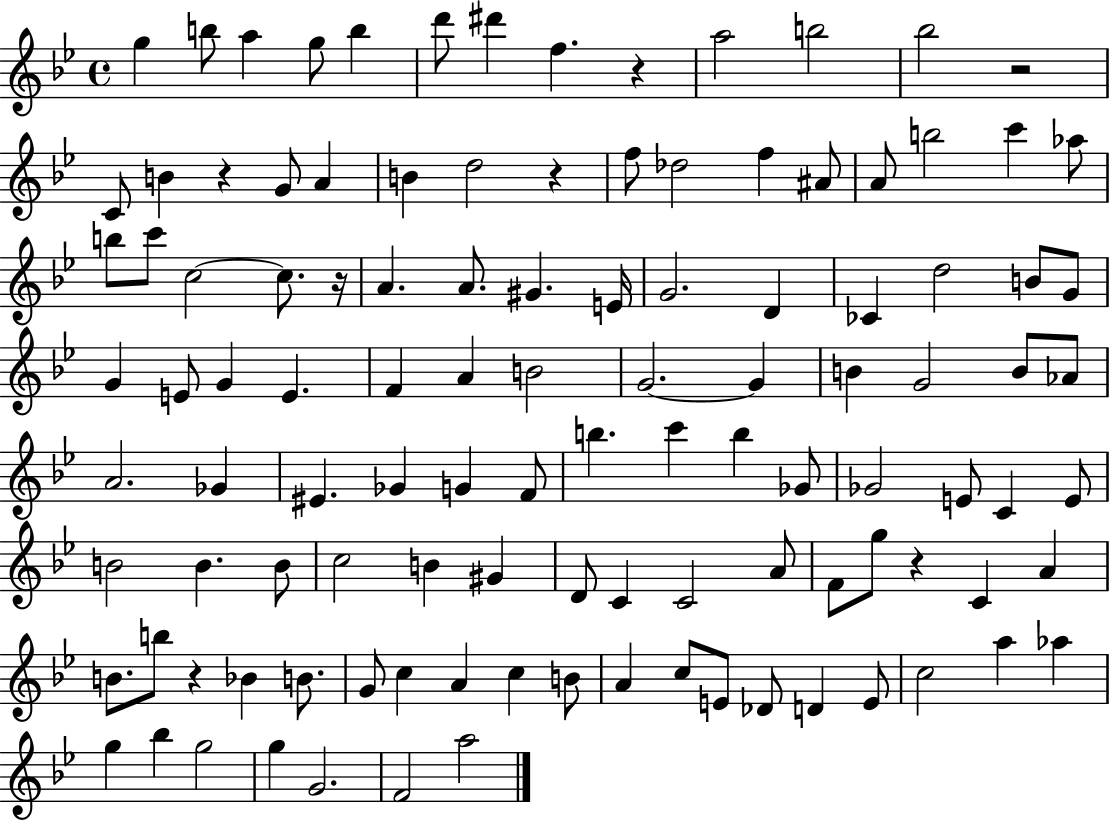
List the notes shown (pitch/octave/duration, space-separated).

G5/q B5/e A5/q G5/e B5/q D6/e D#6/q F5/q. R/q A5/h B5/h Bb5/h R/h C4/e B4/q R/q G4/e A4/q B4/q D5/h R/q F5/e Db5/h F5/q A#4/e A4/e B5/h C6/q Ab5/e B5/e C6/e C5/h C5/e. R/s A4/q. A4/e. G#4/q. E4/s G4/h. D4/q Cb4/q D5/h B4/e G4/e G4/q E4/e G4/q E4/q. F4/q A4/q B4/h G4/h. G4/q B4/q G4/h B4/e Ab4/e A4/h. Gb4/q E#4/q. Gb4/q G4/q F4/e B5/q. C6/q B5/q Gb4/e Gb4/h E4/e C4/q E4/e B4/h B4/q. B4/e C5/h B4/q G#4/q D4/e C4/q C4/h A4/e F4/e G5/e R/q C4/q A4/q B4/e. B5/e R/q Bb4/q B4/e. G4/e C5/q A4/q C5/q B4/e A4/q C5/e E4/e Db4/e D4/q E4/e C5/h A5/q Ab5/q G5/q Bb5/q G5/h G5/q G4/h. F4/h A5/h